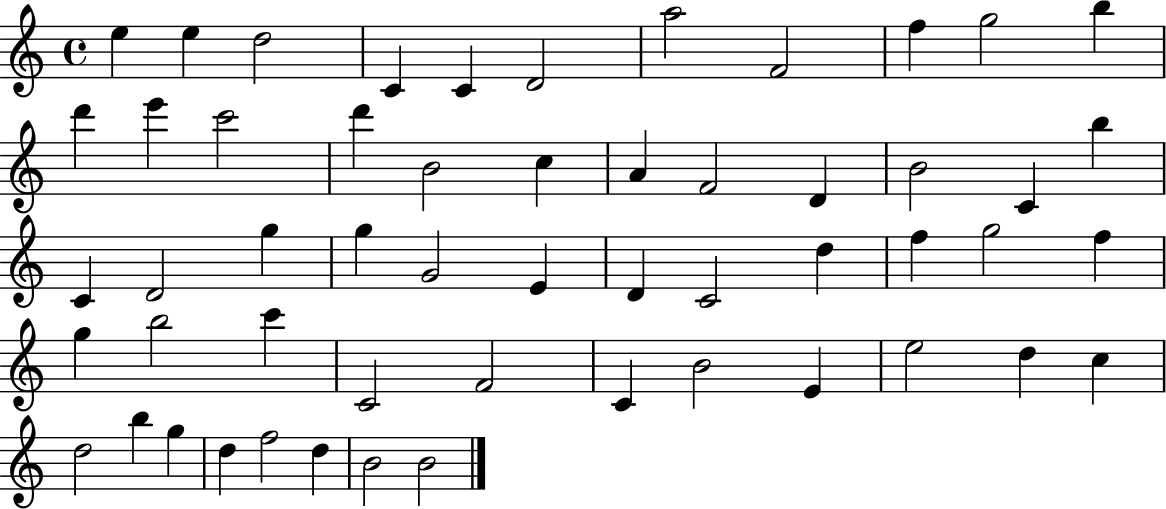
X:1
T:
M:C
L:1/8
K:C
e2 e2 d4 | C2 C2 D4 | a4 F4 | f2 g4 b2 |
d'2 e'2 c'4 | d'2 B4 c2 | A2 F4 D2 | B4 C2 b2 |
C2 D4 g2 | g2 G4 E2 | D2 C4 d2 | f2 g4 f2 |
g2 b4 c'2 | C4 F4 | C2 B4 E2 | e4 d2 c2 |
d4 b2 g2 | d2 f4 d2 | B4 B4 |]